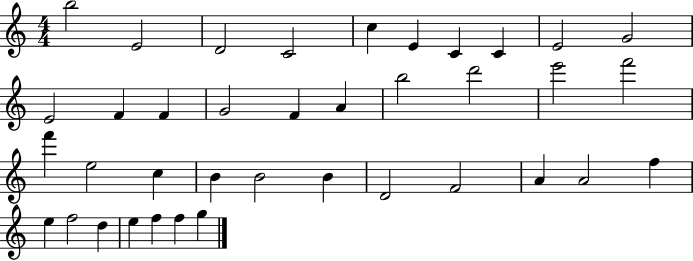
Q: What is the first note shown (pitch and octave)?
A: B5